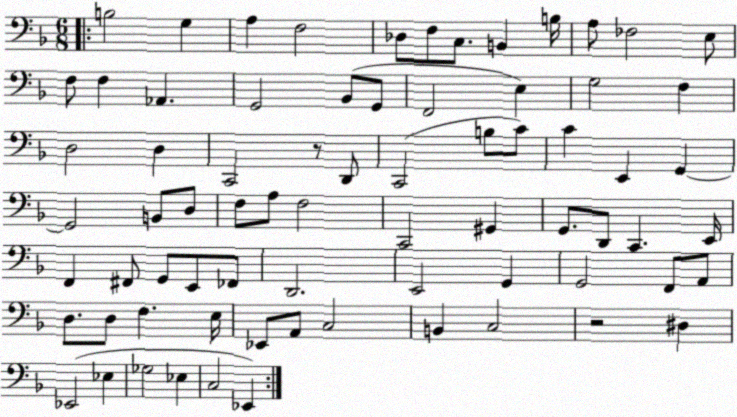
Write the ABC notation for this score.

X:1
T:
M:6/8
L:1/8
K:F clef=bass
|: =B,4 G,2 | A,2 F,4 | _D, F, C,3/2 =B,,2 =B,/2 | A, _F,4 E, |
F, F,2 _A,,3 | G,,4 (B,, G,, | F,,4 E,2) | G,4 F,2 |
D,4 D,2 | C,,4 z D,, | (C,,4 =B, C) | C2 E,,2 G,,2- |
G,,4 =B,, D, | F, A, F,4 | C,,4 ^G,,2 | G,,3/2 D,, C,,3 E,,/2 |
F,,2 ^F,, G,, E,, _F,, | D,,6 | E,,4 G,,2 | G,,4 F,, A,, |
D,3/2 D, F,3 E,/2 | _E,, A,, C,4 | =B,,2 C,4 | z4 ^D,2 |
(_E,,4 _E,2 | _G,4 _E,2 | C,4 _E,,2) :|